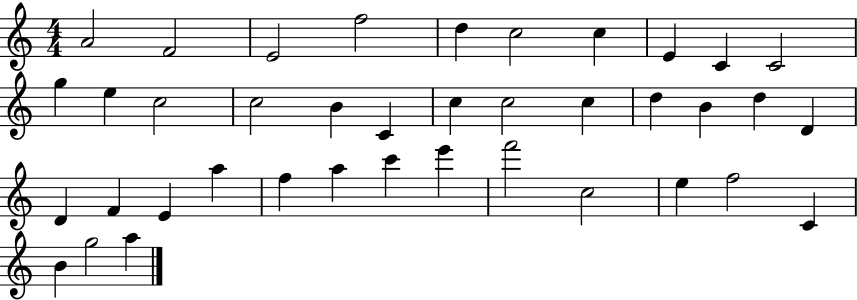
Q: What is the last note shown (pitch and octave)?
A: A5